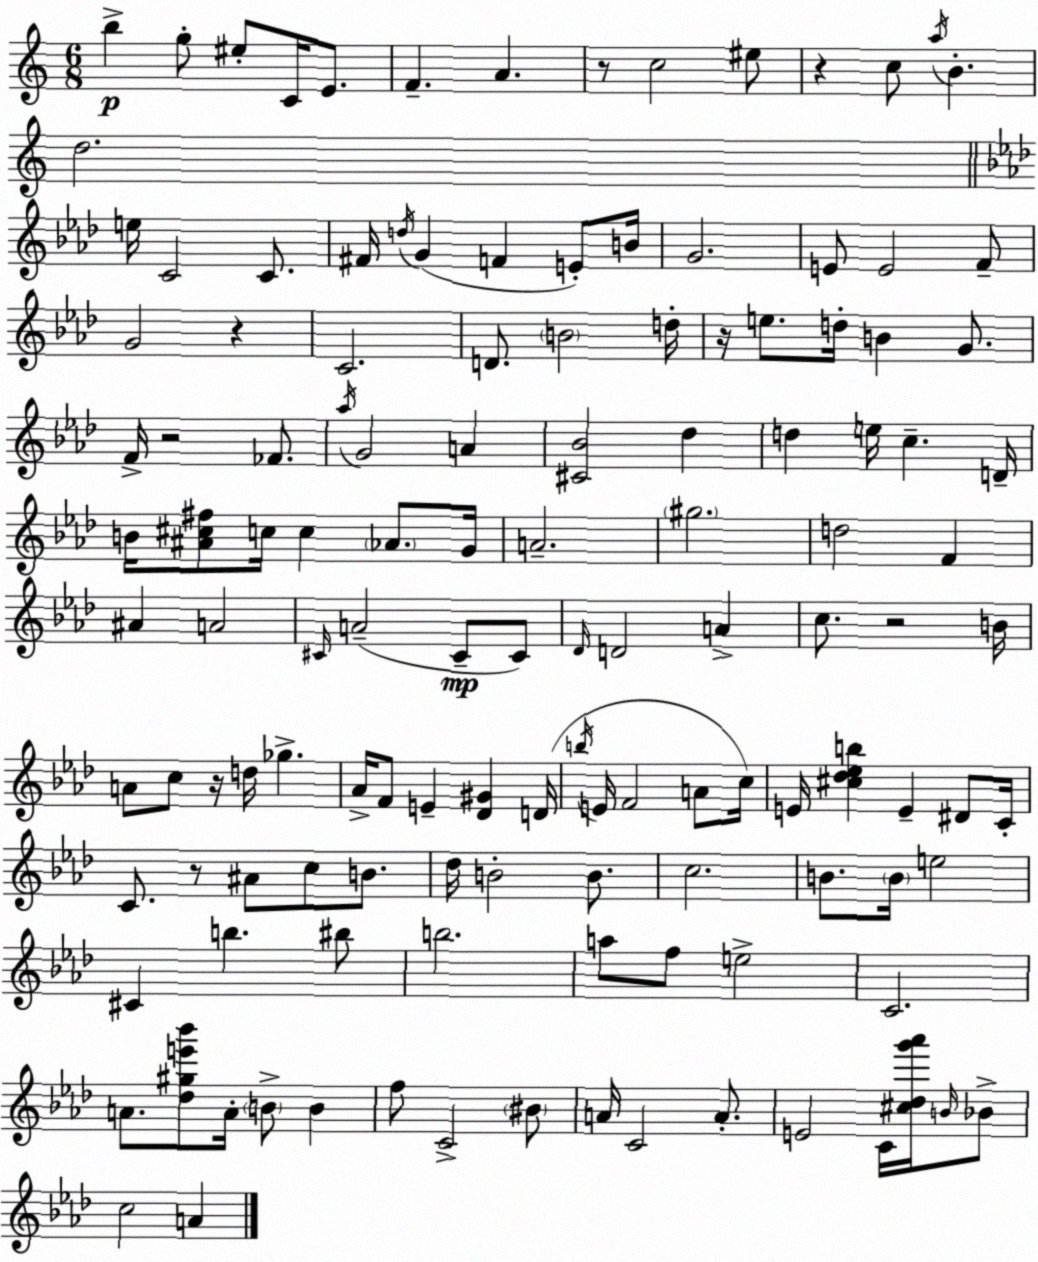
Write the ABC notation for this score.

X:1
T:
M:6/8
L:1/8
K:Am
!p!!accent!b2 .g .^e C/2 =E3/2 | !tenuto!F3 A3 | z c4 ^e | z2 c {/a/2} .B3 |
d6 ||
K:Ab
=e/2 C4 C3/2 | ^F/2 {/=d/2} (G2 =F2 .=E) =B/2 | G6 | =E =E4 !tenuto!F |
G4 z2 | C6 | =D3/2 =B4 .=d/2 | z/2 =e3/2 .=d/2 =B2 G3/2 |
!accent!F/2 z4 _F3/2 | {/a/2} G4 =A2 | [^CB]4 d2 | =d2 =e/2 !tenuto!c3 !tenuto!=D/2 |
=B/2 [^A^c^f] =c/2 =c2 _A3/2 G/2 | !tenuto!=A6 | ^g6 | =d4 F2 |
^A2 =A4 | {^C/2} (!tenuto!=A4 !mp!!tenuto!^C ^C) | {D/2} =D4 !accent!=A2 | c3/2 z4 =B/2 |
=A c z/2 =d/2 !accent!_g3 | !accent!A/2 F !tenuto!=E2 [D^G]2 (=D/2 | {/=b/2} =E/2 F4 =A c/2) | =E/2 [^cd_e=b]2 !tenuto!=E2 ^D .=C/2 |
C3/2 z ^A c =B3/2 | d/2 .=B4 =B3/2 | c6 | =B3/2 =B/2 =e4 |
^C2 =b3 ^b | =b6 | =a f !accent!=e4 | C6 |
=A3/2 [d^g=e'b'] .=A/2 !accent!=B =B2 | f !accent!C4 ^B | =A/2 C4 .=A3/2 | =E4 C/2 [^cdg'a']/2 {=B/2} !accent!_B |
c4 =A2 |]